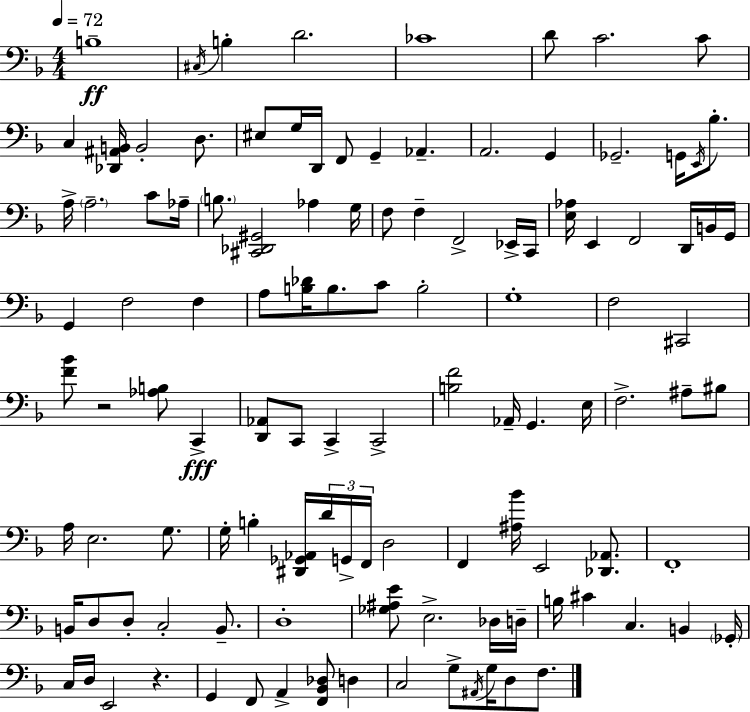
B3/w {C#3/s} B3/q D4/h. Cb4/w D4/e C4/h. C4/e C3/q [Db2,A#2,B2]/s B2/h D3/e. E#3/e G3/s D2/s F2/e G2/q Ab2/q. A2/h. G2/q Gb2/h. G2/s {E2/s} Bb3/e. A3/s A3/h. C4/e Ab3/s B3/e. [C#2,Db2,G#2]/h Ab3/q G3/s F3/e F3/q F2/h Eb2/s C2/s [E3,Ab3]/s E2/q F2/h D2/s B2/s G2/s G2/q F3/h F3/q A3/e [B3,Db4]/s B3/e. C4/e B3/h G3/w F3/h C#2/h [F4,Bb4]/e R/h [Ab3,B3]/e C2/q [D2,Ab2]/e C2/e C2/q C2/h [B3,F4]/h Ab2/s G2/q. E3/s F3/h. A#3/e B#3/e A3/s E3/h. G3/e. G3/s B3/q [D#2,Gb2,Ab2]/s 3(D4/s G2/s F2/s) D3/h F2/q [A#3,Bb4]/s E2/h [Db2,Ab2]/e. F2/w B2/s D3/e D3/e C3/h B2/e. D3/w [Gb3,A#3,E4]/e E3/h. Db3/s D3/s B3/s C#4/q C3/q. B2/q Gb2/s C3/s D3/s E2/h R/q. G2/q F2/e A2/q [F2,Bb2,Db3]/e D3/q C3/h G3/e {A#2/s} G3/s D3/e F3/e.